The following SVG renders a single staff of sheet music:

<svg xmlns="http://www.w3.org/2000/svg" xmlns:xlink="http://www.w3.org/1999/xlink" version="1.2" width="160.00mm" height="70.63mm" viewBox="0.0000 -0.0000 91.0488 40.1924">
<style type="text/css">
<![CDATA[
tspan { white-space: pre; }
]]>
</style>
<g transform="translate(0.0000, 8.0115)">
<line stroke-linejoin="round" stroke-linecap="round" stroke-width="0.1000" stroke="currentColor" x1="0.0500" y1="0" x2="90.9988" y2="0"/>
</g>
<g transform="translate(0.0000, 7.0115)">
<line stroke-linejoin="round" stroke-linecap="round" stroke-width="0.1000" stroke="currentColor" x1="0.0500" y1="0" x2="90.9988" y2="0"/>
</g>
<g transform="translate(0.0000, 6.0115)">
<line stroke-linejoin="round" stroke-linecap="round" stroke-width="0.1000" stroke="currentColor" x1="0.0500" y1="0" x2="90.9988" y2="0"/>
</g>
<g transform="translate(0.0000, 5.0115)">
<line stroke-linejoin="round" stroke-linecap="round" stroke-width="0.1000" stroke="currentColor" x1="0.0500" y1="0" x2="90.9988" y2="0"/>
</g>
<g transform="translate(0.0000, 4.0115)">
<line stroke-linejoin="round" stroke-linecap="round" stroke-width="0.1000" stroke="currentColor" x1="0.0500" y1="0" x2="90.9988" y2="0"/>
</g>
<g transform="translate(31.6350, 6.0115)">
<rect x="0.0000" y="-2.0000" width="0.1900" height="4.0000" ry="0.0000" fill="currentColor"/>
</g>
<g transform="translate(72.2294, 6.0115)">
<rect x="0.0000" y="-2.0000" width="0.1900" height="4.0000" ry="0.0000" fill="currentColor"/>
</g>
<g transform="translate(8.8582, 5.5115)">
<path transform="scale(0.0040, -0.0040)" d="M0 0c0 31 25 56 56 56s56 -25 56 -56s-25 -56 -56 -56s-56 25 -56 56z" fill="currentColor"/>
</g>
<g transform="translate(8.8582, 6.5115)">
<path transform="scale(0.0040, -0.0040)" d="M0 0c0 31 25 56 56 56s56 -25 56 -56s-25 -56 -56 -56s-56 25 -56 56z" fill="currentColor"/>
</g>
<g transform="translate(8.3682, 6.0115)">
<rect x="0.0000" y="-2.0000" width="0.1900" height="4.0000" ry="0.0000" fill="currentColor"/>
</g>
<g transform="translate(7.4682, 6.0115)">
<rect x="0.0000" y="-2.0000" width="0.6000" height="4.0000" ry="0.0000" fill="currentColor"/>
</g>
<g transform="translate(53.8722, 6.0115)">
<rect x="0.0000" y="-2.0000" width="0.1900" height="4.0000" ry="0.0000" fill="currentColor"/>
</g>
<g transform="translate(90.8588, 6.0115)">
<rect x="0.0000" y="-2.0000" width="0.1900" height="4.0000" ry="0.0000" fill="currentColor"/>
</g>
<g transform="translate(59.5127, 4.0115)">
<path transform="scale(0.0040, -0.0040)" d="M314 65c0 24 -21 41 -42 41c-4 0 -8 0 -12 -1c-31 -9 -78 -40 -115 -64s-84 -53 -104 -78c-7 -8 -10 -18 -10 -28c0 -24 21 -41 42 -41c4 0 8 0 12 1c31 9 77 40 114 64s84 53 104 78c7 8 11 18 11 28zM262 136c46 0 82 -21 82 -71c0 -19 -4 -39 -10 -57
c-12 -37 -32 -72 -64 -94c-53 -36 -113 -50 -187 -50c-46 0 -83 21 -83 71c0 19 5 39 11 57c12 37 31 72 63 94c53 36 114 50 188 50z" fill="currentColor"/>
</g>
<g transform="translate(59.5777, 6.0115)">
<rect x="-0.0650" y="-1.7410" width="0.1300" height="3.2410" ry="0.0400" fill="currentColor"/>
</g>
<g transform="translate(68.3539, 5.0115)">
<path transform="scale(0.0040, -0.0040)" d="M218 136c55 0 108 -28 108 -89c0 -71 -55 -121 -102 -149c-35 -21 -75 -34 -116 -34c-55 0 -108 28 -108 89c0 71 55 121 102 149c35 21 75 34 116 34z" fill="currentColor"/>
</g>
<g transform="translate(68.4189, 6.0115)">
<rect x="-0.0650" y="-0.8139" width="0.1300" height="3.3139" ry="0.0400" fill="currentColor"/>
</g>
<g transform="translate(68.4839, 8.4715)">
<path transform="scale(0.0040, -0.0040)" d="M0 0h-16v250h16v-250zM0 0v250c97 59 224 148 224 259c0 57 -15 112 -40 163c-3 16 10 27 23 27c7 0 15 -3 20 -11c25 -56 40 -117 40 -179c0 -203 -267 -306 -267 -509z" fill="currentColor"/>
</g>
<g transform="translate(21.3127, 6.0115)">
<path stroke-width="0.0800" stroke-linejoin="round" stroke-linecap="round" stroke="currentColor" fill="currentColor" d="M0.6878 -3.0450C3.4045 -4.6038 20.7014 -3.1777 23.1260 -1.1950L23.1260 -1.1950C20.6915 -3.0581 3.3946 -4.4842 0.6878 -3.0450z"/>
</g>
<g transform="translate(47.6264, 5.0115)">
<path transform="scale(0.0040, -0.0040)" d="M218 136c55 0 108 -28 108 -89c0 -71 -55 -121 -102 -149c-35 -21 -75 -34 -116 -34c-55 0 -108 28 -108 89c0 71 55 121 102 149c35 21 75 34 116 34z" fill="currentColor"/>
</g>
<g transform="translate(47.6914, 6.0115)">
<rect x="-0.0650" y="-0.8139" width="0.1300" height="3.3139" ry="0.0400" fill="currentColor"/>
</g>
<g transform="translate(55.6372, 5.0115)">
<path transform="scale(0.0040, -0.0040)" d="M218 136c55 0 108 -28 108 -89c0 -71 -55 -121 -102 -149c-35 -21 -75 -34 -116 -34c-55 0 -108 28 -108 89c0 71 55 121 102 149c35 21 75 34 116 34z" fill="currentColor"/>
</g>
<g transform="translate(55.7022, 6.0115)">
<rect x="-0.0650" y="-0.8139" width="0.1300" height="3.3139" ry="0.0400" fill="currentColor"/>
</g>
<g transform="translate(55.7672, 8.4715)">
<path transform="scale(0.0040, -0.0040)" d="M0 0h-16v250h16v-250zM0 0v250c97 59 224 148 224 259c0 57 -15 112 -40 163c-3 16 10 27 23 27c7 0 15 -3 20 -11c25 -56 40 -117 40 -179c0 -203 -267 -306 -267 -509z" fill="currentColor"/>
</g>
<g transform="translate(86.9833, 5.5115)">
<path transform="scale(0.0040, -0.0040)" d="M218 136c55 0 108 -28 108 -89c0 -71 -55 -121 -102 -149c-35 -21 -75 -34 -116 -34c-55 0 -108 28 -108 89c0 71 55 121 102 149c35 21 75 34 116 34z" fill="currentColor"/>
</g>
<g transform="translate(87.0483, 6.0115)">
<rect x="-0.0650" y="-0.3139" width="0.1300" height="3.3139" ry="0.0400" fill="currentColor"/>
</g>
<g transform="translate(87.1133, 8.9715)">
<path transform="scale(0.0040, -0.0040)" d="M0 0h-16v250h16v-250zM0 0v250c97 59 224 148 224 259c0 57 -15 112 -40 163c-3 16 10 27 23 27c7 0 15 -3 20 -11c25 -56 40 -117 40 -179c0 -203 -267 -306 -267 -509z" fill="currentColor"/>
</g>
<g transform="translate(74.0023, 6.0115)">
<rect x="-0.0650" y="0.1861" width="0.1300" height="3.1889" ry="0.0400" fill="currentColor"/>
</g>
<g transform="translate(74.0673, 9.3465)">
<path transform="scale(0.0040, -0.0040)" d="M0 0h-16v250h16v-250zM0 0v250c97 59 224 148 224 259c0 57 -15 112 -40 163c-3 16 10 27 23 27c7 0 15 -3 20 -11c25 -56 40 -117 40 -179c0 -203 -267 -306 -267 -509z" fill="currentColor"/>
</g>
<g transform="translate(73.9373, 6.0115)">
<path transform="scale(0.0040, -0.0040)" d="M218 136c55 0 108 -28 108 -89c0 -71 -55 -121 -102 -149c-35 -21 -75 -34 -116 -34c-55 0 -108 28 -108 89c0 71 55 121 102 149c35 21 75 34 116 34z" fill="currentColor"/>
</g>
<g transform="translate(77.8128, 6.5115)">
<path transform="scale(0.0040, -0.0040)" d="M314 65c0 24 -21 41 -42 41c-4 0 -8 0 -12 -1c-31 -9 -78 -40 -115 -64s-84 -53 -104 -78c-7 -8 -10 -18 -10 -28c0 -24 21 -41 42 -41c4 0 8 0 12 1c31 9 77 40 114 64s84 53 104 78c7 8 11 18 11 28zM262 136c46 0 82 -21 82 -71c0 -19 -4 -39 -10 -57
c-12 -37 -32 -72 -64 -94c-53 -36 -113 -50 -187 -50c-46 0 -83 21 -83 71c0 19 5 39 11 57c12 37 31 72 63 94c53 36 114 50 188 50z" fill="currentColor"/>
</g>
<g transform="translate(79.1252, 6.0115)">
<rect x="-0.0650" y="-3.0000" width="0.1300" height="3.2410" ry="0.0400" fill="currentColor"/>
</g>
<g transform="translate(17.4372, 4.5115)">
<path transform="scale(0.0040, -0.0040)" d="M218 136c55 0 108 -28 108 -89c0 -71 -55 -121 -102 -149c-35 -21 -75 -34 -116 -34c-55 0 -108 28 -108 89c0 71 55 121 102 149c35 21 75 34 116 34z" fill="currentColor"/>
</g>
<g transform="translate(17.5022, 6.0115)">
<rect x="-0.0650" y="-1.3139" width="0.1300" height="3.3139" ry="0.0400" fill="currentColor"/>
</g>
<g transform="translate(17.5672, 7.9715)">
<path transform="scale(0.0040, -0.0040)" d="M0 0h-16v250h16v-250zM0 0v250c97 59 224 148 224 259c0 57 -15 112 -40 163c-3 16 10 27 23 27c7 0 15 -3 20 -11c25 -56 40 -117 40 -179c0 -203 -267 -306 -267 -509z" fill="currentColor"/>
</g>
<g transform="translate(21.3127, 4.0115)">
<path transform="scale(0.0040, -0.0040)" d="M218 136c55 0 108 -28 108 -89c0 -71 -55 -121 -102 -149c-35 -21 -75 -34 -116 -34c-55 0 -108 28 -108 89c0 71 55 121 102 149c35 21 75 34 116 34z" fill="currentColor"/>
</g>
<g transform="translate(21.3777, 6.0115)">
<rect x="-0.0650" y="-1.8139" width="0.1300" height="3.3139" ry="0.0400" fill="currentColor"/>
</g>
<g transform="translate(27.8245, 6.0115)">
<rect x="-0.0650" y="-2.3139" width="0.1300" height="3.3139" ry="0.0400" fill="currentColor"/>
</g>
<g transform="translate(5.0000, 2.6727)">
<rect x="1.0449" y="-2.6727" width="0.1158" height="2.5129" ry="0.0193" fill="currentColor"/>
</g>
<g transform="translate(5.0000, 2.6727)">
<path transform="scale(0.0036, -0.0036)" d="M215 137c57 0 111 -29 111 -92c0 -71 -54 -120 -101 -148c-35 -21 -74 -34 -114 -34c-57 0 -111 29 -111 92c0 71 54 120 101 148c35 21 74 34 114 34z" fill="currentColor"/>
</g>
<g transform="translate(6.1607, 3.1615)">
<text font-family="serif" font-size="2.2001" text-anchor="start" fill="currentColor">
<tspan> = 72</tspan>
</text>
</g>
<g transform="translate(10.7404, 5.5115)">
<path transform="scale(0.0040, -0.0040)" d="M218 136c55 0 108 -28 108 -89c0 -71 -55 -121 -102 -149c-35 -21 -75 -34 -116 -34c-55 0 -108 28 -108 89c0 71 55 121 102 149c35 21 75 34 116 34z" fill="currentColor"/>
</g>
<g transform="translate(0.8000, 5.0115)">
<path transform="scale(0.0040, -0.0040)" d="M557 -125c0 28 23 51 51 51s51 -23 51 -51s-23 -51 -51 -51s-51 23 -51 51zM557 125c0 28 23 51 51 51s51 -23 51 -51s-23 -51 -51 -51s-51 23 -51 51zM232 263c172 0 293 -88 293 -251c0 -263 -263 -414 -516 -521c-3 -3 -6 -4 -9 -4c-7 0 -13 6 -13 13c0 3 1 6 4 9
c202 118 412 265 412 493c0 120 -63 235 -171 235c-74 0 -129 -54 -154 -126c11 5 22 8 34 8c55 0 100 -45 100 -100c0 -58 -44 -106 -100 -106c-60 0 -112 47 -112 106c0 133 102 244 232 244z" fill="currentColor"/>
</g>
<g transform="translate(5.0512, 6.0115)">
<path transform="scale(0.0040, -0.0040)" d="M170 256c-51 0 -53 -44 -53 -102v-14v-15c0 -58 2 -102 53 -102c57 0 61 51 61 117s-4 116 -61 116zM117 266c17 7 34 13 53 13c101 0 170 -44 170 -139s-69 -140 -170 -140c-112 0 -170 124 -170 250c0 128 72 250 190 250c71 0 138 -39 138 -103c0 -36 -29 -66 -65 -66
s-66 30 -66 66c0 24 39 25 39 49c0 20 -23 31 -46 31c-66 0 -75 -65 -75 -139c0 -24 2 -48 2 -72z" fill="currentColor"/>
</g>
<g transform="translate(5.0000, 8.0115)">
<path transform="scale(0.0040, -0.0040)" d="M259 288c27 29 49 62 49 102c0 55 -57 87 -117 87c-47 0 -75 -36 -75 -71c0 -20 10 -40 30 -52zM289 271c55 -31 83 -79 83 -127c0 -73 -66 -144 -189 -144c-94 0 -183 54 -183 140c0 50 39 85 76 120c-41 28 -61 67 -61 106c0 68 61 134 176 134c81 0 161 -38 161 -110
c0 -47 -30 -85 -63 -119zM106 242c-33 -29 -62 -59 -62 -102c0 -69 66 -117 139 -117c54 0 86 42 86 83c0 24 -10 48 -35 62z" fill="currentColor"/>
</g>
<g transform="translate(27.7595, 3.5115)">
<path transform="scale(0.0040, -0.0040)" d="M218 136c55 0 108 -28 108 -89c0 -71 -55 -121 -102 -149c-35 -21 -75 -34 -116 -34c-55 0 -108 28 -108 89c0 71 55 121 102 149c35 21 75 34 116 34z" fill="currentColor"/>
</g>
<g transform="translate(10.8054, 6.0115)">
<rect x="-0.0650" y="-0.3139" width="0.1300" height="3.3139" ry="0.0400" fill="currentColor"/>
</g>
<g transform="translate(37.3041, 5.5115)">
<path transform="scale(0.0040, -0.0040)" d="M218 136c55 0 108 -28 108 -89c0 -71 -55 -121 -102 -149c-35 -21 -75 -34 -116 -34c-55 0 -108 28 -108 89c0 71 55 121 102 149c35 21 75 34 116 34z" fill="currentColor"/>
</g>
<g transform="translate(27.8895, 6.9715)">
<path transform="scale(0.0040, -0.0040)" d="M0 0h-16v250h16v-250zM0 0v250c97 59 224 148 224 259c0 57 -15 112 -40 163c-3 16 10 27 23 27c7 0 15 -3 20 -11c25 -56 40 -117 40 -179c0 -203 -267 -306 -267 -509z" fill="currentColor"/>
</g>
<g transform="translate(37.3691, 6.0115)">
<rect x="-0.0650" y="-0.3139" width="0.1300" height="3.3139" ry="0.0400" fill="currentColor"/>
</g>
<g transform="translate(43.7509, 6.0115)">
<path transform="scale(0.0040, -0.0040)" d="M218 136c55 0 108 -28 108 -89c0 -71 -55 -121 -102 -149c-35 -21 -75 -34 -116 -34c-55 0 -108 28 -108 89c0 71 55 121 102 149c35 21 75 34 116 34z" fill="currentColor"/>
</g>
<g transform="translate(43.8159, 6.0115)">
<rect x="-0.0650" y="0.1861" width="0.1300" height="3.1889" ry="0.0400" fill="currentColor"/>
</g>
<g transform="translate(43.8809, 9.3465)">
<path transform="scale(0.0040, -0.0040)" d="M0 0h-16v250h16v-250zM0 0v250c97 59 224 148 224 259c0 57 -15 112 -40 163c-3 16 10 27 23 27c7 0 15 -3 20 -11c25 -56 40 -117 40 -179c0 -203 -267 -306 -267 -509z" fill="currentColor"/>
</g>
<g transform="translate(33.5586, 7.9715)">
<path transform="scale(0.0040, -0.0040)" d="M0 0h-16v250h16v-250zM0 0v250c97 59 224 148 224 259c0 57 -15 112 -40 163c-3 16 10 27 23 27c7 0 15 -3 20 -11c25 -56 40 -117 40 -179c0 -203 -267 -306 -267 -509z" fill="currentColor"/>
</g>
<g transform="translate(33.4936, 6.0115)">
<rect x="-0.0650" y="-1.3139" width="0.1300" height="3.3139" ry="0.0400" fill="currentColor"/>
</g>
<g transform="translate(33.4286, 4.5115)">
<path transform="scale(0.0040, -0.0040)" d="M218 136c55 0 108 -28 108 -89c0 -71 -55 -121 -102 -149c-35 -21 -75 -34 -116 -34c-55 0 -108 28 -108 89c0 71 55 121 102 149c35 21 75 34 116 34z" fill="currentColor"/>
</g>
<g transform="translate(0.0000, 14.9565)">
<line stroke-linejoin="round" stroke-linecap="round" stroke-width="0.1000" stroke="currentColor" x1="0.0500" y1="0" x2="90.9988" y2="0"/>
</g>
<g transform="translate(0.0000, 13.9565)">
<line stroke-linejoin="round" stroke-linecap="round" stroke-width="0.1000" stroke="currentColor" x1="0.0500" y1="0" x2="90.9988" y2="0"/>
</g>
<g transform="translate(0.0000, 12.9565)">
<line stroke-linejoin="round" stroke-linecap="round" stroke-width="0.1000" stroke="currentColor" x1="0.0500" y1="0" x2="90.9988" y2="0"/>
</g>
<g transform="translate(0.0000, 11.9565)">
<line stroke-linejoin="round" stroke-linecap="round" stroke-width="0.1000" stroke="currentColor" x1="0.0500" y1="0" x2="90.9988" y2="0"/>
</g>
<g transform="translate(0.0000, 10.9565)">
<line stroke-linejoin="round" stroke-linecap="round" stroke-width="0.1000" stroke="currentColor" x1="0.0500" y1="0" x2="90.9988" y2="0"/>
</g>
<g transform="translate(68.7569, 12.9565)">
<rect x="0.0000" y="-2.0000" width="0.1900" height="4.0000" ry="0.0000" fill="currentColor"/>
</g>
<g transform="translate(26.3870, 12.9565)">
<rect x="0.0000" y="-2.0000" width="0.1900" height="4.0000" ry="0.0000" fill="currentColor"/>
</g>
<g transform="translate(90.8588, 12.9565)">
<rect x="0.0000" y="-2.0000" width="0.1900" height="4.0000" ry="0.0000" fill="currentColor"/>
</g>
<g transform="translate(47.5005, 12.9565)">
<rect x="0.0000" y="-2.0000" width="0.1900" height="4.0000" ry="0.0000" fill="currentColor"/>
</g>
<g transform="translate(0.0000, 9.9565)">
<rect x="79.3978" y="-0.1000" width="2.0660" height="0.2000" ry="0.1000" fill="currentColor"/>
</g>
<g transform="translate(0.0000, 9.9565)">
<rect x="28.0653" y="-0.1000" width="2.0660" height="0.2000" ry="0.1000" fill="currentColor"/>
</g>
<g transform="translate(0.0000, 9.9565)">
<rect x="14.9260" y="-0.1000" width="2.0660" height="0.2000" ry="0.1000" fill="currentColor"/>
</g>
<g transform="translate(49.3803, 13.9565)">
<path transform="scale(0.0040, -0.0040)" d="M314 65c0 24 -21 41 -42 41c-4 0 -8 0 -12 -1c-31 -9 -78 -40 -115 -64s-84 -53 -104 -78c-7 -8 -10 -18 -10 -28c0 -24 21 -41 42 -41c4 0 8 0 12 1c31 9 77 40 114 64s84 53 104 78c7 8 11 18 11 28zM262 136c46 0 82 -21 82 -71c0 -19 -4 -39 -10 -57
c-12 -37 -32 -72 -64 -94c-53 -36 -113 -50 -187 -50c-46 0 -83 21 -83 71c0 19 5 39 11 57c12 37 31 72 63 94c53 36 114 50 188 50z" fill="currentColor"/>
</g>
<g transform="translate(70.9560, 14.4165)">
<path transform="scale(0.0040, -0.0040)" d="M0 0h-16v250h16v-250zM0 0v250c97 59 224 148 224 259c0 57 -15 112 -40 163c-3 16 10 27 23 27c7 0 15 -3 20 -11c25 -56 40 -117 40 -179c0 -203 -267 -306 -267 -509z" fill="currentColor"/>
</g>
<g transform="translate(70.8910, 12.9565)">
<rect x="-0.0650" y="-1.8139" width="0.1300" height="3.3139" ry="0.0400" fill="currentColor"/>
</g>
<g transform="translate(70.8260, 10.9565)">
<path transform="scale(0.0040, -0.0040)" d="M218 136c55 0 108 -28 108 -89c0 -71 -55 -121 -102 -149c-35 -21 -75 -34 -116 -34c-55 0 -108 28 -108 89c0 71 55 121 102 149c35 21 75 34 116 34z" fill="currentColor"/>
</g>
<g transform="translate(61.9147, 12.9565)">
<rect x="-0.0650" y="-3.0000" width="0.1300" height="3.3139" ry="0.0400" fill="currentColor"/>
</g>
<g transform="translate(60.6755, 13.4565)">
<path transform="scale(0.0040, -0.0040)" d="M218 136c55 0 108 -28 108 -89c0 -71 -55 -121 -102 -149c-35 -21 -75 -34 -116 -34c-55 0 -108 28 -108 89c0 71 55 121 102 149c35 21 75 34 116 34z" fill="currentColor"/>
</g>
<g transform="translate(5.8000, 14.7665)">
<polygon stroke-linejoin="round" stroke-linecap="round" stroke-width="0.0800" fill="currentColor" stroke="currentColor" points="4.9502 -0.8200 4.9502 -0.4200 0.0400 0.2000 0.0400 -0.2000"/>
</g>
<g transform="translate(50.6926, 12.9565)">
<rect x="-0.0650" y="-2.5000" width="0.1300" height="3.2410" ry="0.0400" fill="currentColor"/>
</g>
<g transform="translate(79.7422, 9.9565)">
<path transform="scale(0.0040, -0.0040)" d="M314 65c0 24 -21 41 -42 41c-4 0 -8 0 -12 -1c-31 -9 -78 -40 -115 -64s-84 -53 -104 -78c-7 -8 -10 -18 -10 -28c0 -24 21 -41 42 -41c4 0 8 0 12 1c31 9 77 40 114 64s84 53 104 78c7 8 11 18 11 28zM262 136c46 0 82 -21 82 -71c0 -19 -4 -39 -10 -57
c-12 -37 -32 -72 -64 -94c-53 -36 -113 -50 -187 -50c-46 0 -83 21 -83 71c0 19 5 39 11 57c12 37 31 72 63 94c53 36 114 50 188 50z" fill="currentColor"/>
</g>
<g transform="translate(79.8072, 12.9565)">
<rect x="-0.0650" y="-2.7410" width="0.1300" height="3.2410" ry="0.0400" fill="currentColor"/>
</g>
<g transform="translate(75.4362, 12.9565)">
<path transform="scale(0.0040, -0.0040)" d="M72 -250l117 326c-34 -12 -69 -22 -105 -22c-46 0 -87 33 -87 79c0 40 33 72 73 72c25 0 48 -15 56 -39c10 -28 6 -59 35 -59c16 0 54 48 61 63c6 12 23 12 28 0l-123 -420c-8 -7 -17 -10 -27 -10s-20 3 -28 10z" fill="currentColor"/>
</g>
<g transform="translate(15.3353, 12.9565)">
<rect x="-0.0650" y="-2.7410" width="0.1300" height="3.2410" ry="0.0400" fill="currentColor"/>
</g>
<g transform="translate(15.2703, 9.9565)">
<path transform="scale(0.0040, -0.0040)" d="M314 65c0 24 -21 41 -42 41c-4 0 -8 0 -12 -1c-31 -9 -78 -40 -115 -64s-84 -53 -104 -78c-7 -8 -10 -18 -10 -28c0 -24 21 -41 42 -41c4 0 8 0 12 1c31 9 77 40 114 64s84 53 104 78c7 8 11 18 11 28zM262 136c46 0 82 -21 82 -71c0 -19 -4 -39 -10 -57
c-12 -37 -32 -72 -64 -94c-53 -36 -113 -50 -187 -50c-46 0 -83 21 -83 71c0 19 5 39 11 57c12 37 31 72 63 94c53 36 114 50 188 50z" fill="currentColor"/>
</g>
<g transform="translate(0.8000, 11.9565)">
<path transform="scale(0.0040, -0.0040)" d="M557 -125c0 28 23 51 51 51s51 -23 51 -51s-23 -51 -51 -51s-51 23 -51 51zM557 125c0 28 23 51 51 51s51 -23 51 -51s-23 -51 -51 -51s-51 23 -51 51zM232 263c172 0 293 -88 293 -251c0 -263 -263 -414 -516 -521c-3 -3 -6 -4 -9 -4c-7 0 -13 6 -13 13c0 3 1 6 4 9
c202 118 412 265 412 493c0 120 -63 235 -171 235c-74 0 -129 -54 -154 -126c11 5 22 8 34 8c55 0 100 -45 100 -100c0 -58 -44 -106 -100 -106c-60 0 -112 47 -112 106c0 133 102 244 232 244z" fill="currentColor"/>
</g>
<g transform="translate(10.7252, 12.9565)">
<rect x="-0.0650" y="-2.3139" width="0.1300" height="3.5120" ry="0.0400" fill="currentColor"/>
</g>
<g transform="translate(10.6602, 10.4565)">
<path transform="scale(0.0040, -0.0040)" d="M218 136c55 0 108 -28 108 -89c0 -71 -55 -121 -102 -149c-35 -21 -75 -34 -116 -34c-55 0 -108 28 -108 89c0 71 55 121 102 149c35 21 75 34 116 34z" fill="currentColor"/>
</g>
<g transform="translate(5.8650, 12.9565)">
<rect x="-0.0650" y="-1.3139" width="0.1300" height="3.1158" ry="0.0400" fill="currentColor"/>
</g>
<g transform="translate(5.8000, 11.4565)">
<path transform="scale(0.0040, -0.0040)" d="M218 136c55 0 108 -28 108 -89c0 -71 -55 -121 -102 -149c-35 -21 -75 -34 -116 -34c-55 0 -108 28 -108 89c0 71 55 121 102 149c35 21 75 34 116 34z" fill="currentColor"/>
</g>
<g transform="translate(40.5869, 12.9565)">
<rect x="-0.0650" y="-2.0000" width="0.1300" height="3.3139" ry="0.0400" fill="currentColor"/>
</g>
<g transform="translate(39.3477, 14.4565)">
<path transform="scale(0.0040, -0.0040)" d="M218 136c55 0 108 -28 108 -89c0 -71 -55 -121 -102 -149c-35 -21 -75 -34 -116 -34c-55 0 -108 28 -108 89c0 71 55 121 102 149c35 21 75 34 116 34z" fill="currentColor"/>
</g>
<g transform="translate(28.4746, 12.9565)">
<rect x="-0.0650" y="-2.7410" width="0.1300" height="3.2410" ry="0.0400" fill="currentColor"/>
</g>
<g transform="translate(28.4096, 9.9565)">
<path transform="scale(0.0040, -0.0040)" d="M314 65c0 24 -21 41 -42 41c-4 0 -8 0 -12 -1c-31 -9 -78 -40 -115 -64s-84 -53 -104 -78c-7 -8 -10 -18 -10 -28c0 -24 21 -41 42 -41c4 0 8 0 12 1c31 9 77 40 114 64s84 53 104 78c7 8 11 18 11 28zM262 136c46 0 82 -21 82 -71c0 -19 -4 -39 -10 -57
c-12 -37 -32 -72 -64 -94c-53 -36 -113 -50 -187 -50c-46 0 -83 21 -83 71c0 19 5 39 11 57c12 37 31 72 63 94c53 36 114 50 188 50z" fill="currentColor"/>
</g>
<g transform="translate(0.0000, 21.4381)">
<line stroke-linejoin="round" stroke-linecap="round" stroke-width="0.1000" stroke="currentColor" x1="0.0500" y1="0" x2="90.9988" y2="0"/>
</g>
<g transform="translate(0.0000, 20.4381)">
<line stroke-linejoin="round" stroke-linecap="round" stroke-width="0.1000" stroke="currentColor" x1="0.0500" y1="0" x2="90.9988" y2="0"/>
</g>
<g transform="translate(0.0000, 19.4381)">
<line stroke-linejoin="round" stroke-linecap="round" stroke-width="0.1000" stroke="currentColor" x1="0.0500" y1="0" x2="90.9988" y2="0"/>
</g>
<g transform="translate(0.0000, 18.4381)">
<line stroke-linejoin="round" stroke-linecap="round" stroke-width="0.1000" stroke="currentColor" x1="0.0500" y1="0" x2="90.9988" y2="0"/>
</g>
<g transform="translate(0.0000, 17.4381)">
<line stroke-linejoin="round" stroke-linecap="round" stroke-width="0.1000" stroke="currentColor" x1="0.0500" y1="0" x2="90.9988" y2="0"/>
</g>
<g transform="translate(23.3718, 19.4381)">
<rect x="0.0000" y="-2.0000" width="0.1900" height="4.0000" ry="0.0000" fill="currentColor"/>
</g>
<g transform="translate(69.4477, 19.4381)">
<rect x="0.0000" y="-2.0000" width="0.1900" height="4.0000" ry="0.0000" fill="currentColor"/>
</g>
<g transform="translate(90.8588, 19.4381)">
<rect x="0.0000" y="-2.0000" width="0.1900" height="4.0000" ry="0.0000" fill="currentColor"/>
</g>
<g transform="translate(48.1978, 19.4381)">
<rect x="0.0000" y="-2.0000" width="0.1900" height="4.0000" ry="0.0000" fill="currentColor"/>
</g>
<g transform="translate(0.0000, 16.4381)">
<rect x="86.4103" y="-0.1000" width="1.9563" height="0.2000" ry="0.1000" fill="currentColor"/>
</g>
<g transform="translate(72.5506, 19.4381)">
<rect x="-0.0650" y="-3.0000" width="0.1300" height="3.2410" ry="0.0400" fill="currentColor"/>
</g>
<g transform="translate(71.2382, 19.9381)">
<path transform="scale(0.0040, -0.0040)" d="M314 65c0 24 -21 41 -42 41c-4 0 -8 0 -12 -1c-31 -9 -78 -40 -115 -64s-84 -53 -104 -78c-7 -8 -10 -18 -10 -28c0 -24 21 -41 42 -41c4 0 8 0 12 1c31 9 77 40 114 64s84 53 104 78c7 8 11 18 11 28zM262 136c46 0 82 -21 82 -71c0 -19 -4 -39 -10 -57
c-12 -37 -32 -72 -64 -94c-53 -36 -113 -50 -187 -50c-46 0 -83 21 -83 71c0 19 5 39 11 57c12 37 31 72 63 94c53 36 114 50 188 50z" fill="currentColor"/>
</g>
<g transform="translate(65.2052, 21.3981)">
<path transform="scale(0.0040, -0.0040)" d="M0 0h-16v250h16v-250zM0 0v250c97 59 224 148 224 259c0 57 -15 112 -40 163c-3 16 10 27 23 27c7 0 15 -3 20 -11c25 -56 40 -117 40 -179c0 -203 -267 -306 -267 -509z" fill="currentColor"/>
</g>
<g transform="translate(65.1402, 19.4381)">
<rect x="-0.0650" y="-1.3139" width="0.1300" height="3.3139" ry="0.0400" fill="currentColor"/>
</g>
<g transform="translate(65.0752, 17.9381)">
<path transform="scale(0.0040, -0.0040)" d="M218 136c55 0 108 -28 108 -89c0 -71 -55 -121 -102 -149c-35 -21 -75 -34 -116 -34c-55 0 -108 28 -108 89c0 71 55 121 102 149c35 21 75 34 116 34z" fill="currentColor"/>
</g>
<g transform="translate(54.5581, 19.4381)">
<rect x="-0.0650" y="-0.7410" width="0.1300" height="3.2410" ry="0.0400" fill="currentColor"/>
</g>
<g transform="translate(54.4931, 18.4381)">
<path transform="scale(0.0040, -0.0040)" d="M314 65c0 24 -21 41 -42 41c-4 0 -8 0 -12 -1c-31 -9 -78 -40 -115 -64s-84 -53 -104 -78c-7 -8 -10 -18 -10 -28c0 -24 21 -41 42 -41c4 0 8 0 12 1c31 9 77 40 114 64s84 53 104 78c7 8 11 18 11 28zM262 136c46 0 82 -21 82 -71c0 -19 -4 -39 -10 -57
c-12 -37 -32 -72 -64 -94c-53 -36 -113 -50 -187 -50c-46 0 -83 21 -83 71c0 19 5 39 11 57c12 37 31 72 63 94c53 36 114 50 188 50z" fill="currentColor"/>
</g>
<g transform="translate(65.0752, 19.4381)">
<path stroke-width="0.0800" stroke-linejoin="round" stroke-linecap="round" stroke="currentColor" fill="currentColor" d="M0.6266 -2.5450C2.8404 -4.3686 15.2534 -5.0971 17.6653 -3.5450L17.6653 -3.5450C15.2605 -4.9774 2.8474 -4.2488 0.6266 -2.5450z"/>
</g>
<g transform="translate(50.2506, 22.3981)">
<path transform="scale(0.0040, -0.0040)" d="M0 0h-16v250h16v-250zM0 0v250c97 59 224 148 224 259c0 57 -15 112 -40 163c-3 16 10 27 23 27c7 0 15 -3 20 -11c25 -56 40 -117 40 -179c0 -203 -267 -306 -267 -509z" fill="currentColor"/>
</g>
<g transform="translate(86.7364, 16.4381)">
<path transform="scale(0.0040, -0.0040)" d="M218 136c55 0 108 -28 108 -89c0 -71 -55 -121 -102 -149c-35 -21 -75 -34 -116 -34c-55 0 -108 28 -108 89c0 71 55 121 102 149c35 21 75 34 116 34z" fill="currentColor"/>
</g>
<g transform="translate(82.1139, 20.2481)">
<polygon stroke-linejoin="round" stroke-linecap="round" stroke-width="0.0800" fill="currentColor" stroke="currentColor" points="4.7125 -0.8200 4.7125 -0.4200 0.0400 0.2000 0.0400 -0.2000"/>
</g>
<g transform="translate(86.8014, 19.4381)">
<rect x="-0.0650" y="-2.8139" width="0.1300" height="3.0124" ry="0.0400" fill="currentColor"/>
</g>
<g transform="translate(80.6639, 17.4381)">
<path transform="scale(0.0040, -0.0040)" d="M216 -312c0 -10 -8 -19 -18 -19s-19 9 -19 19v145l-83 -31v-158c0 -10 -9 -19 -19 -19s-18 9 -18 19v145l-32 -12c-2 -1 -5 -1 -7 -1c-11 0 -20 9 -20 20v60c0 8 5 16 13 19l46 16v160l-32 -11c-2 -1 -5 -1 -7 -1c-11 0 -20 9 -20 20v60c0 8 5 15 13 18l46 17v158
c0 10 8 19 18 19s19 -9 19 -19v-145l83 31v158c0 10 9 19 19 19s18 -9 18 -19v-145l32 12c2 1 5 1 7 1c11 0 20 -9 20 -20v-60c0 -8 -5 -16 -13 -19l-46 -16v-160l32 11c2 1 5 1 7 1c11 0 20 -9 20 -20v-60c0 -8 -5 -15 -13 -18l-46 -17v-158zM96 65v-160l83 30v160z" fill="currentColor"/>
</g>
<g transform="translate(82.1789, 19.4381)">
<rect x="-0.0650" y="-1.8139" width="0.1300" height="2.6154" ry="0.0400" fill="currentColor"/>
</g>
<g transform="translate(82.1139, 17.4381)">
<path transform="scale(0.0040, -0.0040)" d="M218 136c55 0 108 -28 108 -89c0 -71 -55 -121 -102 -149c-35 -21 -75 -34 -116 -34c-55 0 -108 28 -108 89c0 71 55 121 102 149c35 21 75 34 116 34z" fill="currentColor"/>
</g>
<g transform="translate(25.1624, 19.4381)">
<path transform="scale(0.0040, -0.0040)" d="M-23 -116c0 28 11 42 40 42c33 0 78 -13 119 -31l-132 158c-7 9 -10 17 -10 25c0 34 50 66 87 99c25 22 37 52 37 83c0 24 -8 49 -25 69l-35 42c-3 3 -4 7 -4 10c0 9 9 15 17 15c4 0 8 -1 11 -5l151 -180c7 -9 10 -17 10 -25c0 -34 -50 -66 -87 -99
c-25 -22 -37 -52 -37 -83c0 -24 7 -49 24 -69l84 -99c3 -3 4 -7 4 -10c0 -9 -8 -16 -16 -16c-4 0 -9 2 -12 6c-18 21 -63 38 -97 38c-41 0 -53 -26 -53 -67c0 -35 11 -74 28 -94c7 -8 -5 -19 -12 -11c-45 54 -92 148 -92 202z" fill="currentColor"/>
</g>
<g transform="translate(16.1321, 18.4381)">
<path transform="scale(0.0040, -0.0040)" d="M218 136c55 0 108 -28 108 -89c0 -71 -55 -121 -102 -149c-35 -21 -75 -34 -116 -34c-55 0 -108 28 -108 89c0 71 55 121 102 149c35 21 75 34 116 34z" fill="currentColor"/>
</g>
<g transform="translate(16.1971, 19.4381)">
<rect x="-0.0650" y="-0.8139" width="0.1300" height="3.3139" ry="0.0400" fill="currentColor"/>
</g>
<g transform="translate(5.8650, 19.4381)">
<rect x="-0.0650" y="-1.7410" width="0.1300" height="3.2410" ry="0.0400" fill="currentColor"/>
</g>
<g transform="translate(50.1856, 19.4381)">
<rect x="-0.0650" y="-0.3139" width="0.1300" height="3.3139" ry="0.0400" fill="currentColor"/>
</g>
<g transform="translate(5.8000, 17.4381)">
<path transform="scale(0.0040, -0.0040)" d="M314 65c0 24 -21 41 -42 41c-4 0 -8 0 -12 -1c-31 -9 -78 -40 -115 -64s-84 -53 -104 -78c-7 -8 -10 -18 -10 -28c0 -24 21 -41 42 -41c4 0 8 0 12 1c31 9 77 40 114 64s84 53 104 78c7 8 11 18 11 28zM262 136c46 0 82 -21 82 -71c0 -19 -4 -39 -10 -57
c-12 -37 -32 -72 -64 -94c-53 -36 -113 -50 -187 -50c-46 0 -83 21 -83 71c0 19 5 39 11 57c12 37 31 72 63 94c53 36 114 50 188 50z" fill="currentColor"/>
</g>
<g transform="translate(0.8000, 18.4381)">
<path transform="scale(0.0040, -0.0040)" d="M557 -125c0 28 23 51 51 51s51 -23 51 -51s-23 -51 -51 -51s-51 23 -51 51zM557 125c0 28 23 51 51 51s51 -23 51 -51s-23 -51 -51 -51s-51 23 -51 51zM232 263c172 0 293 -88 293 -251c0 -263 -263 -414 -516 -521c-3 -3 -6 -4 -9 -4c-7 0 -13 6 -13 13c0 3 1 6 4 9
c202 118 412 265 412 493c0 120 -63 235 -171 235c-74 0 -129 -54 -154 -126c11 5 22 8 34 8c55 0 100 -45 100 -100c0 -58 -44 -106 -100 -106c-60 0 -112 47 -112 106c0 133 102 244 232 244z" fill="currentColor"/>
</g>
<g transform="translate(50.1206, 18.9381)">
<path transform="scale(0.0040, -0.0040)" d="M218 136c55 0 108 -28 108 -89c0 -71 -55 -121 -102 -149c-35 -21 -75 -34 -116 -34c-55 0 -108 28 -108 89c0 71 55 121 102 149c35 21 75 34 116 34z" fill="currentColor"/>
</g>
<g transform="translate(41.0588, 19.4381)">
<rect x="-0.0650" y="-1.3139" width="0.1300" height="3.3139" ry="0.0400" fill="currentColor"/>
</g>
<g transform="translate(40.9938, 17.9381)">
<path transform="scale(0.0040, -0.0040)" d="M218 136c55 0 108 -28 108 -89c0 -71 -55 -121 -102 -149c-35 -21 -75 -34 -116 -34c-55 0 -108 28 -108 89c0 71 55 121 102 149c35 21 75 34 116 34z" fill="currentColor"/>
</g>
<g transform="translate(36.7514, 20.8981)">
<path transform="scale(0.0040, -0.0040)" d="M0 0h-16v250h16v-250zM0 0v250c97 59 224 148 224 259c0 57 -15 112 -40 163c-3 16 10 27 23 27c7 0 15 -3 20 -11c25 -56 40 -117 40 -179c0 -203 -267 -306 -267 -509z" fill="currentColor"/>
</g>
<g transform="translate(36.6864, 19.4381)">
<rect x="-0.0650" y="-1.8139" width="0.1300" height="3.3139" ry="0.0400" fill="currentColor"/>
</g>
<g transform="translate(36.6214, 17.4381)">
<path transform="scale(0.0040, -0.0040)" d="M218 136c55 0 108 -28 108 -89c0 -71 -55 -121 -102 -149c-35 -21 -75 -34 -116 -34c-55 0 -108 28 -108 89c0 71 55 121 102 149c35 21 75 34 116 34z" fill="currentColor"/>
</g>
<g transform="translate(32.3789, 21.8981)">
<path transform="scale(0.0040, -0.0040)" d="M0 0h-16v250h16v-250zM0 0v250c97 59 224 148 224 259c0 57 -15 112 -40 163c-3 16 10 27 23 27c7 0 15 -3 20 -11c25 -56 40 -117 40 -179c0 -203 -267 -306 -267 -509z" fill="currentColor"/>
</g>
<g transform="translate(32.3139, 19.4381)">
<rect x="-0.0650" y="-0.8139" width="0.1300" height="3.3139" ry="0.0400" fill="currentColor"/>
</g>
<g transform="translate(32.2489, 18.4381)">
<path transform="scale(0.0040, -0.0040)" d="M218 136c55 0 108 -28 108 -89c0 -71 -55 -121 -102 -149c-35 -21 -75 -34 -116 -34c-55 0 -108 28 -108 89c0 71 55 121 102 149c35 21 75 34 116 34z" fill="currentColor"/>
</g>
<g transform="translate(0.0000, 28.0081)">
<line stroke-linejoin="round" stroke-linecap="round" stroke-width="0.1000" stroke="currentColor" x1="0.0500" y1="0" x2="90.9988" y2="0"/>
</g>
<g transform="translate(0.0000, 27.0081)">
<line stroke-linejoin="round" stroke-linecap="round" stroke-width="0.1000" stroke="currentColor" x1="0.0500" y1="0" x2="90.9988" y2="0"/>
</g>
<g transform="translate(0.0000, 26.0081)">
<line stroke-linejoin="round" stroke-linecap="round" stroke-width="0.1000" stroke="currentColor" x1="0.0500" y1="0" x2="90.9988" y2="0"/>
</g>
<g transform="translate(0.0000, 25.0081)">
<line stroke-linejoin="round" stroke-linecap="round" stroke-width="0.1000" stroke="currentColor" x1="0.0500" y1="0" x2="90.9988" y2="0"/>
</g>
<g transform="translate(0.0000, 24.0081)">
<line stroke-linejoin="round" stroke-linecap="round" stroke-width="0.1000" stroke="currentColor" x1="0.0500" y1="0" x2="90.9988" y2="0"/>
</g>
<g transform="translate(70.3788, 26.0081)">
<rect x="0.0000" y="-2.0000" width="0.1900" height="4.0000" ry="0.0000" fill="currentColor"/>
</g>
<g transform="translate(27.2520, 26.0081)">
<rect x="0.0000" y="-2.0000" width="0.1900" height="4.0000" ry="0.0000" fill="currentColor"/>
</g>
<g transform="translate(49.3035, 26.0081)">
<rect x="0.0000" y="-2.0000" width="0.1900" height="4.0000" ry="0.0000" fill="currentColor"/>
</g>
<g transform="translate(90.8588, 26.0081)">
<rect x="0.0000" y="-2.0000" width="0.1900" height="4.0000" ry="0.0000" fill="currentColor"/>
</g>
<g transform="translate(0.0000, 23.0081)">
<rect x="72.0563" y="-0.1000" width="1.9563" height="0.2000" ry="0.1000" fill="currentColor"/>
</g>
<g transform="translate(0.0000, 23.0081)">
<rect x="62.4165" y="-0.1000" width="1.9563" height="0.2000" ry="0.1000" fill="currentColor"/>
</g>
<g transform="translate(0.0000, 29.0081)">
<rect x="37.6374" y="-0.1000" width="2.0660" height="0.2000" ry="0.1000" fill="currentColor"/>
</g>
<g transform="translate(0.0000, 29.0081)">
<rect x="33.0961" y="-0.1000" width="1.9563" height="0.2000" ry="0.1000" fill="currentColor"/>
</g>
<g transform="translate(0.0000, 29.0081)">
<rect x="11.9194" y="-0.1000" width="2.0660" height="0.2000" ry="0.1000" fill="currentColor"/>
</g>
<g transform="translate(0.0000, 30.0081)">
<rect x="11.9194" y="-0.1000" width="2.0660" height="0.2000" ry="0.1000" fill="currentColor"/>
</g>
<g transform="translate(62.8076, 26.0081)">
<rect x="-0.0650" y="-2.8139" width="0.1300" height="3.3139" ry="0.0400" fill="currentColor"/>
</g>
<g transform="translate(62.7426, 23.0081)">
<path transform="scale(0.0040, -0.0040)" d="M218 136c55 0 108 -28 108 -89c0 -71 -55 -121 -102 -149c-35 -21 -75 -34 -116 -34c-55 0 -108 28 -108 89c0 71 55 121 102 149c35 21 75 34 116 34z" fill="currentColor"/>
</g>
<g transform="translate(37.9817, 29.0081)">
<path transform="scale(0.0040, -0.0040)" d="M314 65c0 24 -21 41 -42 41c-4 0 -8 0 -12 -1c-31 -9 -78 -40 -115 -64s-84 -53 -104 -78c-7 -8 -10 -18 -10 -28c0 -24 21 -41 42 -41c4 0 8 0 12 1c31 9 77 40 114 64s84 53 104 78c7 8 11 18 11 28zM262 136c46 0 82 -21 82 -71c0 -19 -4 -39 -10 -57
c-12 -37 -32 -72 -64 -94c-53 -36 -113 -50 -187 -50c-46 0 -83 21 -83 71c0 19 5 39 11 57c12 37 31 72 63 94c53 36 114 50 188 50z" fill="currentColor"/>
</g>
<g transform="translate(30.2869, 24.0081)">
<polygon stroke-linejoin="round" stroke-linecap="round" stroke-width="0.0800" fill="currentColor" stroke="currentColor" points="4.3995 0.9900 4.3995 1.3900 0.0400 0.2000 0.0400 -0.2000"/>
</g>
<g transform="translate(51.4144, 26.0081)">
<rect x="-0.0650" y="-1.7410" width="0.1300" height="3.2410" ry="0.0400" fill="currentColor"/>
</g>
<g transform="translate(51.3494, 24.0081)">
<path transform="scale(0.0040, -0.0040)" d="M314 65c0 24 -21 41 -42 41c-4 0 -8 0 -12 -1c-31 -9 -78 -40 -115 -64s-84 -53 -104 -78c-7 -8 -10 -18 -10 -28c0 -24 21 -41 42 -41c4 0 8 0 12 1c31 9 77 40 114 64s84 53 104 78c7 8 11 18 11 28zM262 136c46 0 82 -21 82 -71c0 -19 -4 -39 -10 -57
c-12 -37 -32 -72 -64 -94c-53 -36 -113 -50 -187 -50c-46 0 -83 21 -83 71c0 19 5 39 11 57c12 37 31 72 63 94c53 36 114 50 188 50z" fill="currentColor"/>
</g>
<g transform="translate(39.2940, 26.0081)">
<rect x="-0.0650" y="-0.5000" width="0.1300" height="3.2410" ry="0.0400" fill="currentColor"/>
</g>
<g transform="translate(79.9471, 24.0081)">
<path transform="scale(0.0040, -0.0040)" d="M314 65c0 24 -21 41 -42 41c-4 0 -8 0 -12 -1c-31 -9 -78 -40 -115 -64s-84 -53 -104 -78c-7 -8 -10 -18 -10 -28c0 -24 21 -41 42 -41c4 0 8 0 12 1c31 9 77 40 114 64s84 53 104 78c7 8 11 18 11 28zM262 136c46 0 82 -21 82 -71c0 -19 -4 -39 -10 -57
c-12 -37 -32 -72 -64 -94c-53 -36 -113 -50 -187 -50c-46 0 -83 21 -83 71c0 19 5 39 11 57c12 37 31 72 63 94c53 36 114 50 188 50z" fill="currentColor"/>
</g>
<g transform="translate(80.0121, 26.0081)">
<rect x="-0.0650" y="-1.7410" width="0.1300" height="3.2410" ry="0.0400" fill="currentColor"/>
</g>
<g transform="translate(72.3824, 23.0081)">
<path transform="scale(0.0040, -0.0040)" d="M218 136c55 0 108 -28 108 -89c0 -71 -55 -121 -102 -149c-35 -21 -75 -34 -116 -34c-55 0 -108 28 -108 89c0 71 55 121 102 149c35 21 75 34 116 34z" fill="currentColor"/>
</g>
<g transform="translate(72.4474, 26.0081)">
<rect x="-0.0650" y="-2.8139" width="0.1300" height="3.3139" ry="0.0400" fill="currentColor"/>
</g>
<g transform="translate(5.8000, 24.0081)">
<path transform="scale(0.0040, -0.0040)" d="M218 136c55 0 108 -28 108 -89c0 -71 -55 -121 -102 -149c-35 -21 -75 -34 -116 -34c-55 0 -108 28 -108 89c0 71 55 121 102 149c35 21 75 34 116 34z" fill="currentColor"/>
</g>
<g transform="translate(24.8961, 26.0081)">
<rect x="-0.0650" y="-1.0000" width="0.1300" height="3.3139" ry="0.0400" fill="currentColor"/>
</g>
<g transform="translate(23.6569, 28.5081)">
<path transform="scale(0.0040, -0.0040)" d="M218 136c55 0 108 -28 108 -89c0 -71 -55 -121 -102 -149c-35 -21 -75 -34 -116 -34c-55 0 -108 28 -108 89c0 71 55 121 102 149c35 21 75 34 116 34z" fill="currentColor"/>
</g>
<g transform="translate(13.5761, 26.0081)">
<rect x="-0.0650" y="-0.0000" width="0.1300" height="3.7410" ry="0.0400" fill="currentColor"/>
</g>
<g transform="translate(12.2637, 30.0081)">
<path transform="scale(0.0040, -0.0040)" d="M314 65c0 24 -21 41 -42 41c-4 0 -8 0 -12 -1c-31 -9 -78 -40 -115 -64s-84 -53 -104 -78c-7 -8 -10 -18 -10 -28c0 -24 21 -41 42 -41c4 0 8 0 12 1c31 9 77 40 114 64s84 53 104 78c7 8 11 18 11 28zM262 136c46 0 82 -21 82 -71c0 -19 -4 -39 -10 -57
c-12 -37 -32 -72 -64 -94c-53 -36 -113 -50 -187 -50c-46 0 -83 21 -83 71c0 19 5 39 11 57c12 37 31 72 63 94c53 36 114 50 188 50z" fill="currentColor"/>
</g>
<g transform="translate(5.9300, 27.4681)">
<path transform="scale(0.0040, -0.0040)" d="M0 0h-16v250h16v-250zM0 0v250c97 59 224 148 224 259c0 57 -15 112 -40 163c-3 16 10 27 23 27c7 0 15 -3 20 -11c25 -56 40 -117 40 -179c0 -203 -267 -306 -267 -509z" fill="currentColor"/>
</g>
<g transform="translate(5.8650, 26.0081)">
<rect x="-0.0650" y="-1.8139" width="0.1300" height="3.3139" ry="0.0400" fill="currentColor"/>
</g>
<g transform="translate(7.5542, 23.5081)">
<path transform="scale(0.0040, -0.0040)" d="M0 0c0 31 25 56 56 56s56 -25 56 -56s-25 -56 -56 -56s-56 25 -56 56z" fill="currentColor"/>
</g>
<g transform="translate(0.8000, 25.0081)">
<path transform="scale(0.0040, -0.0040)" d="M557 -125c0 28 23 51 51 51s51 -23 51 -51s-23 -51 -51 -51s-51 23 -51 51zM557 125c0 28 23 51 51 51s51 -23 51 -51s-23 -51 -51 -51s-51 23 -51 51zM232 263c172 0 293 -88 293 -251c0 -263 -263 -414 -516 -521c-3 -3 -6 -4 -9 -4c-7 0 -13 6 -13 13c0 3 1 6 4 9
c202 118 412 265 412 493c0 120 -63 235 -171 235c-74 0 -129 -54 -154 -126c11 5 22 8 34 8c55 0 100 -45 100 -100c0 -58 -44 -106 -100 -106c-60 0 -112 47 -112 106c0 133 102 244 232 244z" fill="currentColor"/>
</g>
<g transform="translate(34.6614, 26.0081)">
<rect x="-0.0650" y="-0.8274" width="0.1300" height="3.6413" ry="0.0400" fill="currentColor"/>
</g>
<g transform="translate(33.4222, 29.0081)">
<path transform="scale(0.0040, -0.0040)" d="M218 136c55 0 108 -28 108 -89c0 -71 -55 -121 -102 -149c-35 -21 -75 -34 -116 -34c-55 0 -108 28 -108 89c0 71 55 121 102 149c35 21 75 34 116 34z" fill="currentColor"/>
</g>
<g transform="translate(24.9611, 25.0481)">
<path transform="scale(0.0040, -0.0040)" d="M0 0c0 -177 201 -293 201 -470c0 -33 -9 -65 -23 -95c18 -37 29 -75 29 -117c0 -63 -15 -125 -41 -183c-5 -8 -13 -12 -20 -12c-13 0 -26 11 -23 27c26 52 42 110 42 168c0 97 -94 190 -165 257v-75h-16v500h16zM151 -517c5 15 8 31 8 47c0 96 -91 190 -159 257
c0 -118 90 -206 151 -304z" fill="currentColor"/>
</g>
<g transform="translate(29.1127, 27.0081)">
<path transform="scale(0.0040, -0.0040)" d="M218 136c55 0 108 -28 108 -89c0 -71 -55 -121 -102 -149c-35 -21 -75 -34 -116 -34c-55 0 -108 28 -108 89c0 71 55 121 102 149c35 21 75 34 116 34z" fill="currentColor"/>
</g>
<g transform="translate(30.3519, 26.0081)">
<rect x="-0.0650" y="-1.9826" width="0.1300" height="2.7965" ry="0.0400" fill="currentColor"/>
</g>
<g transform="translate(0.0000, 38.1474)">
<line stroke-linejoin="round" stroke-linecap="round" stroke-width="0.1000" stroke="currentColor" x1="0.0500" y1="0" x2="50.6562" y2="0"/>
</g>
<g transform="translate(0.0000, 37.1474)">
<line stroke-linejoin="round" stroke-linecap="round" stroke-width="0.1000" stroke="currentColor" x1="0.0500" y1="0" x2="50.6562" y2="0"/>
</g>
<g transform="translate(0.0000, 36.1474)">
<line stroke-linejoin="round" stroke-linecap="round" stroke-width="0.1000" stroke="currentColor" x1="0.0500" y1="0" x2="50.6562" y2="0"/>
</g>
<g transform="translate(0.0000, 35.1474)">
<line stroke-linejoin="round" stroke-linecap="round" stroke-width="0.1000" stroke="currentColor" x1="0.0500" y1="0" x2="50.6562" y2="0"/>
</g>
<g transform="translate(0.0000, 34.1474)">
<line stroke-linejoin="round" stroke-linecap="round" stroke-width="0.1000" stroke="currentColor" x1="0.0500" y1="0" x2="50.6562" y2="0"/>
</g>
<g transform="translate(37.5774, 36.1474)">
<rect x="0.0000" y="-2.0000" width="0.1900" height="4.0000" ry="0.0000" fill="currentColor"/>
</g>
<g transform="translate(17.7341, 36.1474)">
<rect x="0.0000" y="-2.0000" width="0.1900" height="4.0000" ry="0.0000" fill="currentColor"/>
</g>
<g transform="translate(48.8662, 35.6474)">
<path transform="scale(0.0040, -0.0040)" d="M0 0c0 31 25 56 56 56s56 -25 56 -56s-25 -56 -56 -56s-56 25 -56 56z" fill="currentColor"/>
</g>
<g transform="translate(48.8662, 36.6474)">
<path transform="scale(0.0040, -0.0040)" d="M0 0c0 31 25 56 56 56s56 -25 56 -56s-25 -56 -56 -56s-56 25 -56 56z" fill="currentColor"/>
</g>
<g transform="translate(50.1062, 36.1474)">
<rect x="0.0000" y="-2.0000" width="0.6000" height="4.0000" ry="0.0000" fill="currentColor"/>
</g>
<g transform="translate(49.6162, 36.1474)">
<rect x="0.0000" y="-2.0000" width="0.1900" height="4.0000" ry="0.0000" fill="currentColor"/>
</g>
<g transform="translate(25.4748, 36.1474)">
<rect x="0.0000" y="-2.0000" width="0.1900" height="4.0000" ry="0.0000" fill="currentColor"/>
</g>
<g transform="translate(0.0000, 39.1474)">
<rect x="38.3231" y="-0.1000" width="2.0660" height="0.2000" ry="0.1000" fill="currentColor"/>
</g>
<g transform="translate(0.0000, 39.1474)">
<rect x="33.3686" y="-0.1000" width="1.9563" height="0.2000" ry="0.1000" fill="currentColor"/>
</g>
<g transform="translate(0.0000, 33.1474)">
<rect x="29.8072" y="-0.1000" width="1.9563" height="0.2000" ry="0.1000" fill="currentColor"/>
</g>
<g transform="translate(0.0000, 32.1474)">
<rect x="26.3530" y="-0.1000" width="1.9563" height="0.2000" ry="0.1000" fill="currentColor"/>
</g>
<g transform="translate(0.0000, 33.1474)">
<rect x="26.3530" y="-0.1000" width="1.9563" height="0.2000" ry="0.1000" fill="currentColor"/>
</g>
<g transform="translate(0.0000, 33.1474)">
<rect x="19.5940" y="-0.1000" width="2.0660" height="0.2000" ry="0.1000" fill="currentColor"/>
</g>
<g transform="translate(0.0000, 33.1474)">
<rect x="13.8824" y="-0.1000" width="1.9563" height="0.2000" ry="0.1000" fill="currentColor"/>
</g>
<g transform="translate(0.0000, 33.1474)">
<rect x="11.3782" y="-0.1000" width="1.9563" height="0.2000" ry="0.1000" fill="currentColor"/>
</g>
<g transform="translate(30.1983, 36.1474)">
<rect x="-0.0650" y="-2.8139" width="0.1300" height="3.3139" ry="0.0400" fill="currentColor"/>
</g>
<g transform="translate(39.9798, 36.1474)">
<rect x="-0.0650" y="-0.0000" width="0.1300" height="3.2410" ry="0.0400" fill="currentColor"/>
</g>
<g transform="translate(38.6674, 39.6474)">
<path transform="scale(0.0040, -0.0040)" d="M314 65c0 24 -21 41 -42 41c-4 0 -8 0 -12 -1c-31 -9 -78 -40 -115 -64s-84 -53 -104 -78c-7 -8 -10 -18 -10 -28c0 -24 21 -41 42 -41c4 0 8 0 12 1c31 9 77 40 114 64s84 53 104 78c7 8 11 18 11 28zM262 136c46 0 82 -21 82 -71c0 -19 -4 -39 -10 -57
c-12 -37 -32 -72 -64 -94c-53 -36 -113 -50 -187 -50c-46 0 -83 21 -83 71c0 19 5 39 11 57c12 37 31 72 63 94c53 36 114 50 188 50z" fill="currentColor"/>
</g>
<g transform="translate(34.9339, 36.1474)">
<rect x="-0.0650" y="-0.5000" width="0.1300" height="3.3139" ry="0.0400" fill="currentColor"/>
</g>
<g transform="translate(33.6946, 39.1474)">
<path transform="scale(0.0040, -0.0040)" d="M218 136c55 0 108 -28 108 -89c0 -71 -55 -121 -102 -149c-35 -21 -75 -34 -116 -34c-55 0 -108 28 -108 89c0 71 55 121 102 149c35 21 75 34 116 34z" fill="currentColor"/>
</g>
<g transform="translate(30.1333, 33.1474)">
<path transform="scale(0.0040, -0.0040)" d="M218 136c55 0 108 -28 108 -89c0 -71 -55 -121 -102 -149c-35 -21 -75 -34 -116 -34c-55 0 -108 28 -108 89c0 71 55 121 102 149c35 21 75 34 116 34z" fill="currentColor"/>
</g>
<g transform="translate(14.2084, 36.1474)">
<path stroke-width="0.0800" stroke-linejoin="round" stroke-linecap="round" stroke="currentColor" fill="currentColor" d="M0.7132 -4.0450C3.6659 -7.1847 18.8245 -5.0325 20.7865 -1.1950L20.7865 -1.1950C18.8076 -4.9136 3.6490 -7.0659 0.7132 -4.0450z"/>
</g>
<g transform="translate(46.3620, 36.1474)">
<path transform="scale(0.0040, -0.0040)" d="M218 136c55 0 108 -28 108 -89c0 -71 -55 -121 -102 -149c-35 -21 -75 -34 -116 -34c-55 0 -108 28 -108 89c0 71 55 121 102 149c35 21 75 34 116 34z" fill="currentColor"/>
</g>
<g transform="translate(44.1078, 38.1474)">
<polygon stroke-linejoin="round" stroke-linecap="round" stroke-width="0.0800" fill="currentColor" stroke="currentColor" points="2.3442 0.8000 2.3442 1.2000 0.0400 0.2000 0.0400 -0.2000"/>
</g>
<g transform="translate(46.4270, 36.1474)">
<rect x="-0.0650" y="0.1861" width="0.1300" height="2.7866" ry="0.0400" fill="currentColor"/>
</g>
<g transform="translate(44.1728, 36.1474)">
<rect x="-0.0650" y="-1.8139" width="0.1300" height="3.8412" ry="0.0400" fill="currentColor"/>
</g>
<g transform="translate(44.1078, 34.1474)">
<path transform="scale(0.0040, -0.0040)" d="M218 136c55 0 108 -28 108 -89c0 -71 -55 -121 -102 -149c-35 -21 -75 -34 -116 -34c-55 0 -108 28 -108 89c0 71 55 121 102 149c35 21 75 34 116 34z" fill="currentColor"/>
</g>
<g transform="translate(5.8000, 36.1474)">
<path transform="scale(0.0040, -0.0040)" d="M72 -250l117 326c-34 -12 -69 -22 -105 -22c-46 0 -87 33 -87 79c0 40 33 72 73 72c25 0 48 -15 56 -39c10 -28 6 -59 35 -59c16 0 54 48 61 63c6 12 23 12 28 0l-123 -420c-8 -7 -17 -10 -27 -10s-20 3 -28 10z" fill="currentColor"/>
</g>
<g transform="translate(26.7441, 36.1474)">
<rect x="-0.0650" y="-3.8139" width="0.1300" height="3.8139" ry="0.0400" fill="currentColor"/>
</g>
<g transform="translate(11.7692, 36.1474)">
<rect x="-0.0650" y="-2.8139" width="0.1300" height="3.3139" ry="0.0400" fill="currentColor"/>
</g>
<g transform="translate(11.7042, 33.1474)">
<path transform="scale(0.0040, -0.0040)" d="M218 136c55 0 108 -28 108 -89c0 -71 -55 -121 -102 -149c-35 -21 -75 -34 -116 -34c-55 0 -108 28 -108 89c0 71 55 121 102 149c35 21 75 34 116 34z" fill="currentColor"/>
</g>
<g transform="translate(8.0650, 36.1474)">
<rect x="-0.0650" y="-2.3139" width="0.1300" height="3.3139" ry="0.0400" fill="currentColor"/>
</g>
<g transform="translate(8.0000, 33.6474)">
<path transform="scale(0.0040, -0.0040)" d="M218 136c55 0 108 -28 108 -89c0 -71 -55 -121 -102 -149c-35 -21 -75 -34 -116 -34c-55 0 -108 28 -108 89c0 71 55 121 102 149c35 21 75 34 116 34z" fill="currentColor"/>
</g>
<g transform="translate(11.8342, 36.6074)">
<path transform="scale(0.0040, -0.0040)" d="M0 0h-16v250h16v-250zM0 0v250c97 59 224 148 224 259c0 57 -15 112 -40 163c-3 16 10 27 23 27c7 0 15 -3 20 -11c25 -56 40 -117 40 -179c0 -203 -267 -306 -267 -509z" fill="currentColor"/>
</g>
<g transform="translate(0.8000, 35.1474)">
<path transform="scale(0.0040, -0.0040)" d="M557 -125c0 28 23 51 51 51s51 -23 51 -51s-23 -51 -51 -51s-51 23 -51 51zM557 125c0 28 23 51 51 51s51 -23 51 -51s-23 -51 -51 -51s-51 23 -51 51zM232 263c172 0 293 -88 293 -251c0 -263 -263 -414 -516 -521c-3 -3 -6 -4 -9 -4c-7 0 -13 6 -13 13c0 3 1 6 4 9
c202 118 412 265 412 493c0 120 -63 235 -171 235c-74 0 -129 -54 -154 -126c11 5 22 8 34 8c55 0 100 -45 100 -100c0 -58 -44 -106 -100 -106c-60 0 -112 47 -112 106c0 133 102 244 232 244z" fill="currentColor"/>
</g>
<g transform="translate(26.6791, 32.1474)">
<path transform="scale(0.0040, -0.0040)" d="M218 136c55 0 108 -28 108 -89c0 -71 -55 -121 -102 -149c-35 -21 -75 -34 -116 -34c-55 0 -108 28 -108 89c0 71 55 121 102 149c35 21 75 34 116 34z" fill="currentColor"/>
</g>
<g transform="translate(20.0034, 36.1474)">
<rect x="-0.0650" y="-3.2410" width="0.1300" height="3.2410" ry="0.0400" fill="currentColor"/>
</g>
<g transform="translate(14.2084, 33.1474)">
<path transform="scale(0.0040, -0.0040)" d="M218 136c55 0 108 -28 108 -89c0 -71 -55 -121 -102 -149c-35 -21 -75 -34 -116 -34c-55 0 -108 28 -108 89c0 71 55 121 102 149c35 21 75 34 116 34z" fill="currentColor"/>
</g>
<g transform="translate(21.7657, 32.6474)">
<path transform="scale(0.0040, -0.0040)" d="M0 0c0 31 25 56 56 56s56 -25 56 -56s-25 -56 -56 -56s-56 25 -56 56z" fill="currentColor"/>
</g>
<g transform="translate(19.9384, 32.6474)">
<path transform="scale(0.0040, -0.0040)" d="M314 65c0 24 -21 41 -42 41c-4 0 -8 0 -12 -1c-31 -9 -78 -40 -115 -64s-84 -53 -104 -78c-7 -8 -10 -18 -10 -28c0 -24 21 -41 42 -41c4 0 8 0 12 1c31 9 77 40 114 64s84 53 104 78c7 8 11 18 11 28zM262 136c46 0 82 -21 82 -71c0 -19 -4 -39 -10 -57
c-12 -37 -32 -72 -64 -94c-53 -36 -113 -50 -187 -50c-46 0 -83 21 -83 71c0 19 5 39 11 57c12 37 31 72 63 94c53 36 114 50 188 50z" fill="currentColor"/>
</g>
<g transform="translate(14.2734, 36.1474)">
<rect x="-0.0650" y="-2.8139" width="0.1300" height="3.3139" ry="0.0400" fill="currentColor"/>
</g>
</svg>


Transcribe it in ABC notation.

X:1
T:
M:6/8
L:1/8
Q:1/4=72
K:C clef=bass
|: E,2 G, (A,2 B, | G, E,2 D,) F,2 | F, A,4 F, | D, C,4 E, |
G, B, C4 | C4 A,,2 | B,,4 C,2 | A, z C4 |
A,4 F,2 | z2 F, A, G,2 | E, F,4 (G, | C,4 ^A,) C |
A,3/2 C,,4 F,,/2 | B,, E,, E,,4 | A,4 C2 | C2 A,4 |
z B,2 C (C2 | D6 | E2 C2 E,,2) | D,,4 A, D, :|